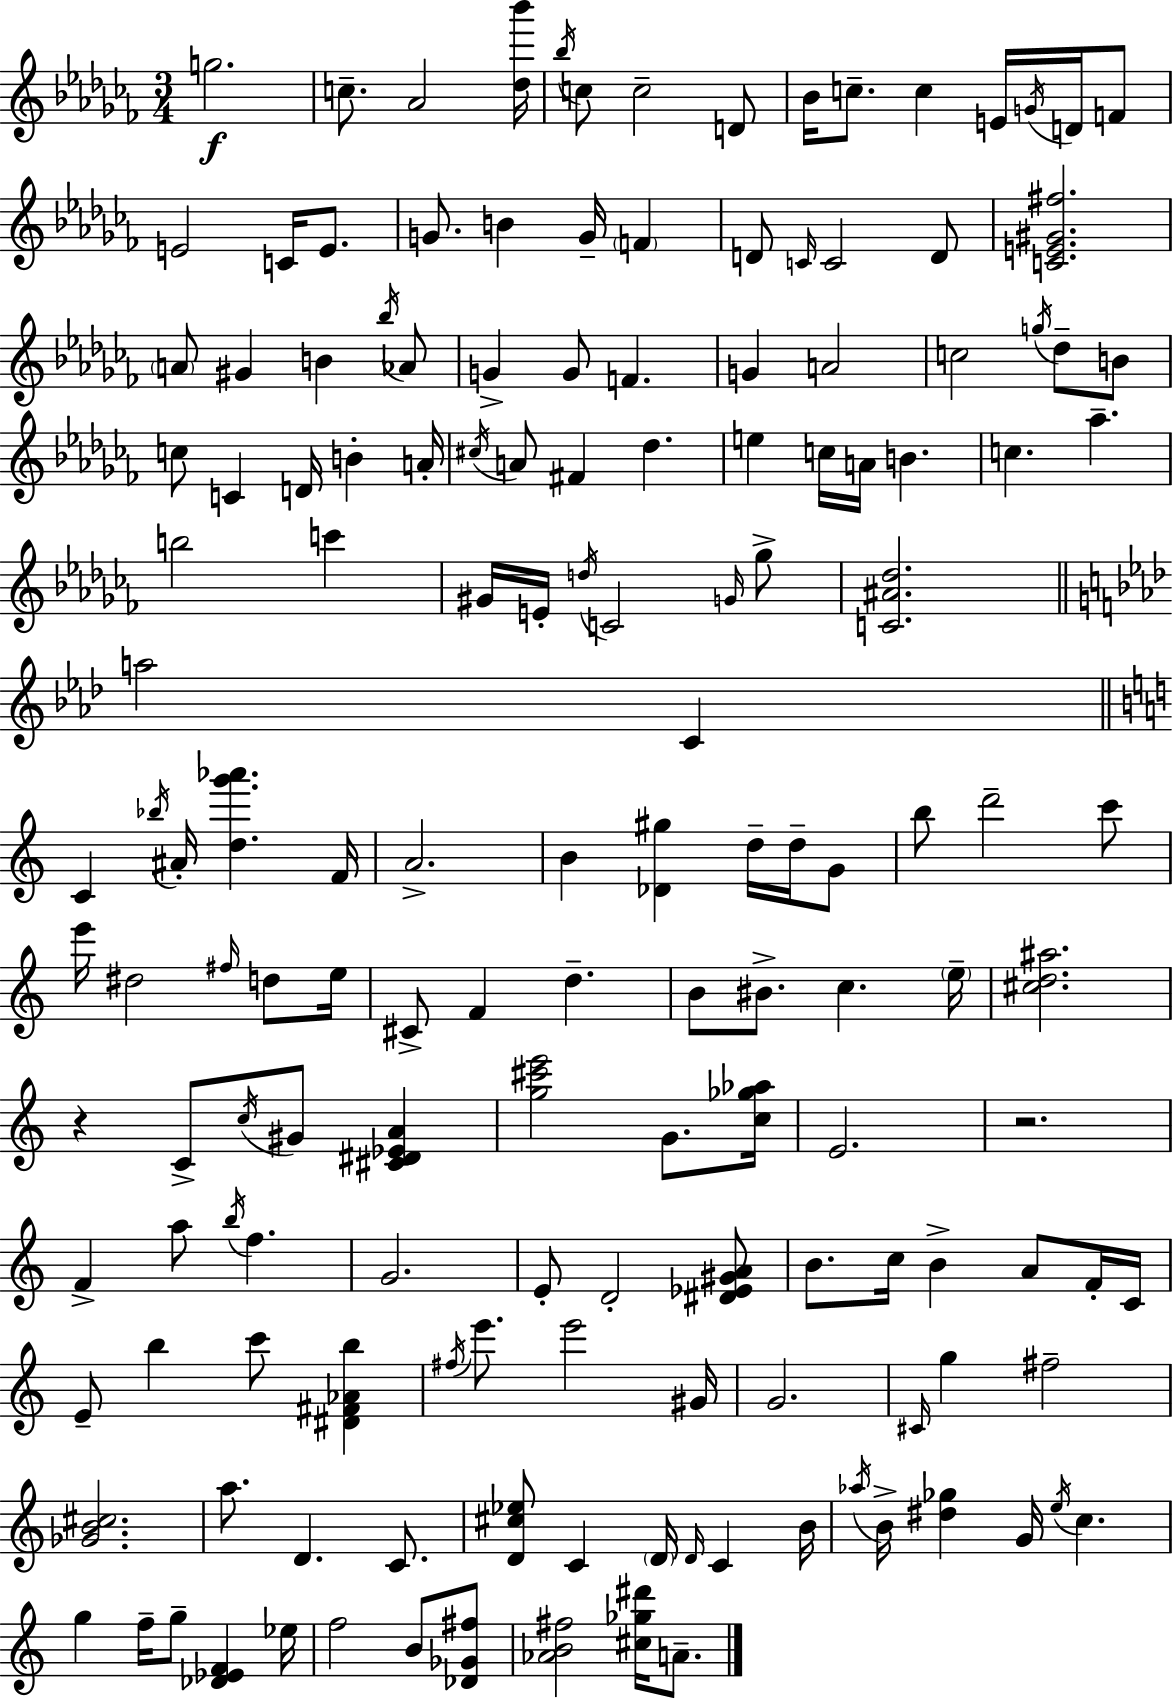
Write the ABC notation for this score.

X:1
T:
M:3/4
L:1/8
K:Abm
!f!=g6 | !tenuto!=c3/2 A4 [db']/2 | {/b/2} =c !tenuto!=c4 =D | B/2 !tenuto!=c3/2 =c2 =E/2 {/=G/2} =D/2 =F |
=E4 =C/2 =E3/2 | =G3/2 =B2 !tenuto!=G/2 =F2 | =D {=C/2} =C4 =D | [=C=E^G^f]6 |
=A ^G2 =B2 {/_b/2} _A | !accent!=G2 =G =F3 | =G2 =A4 | =c4 {/=g/2} !tenuto!d =B |
=c =C2 =D/2 .=B2 .=A/2 | {/^c/2} =A ^F2 d3 | =e2 =c/2 =A/2 =B3 | =c3 !tenuto!a3 |
=b4 =c'2 | ^G/2 .=E/2 {/=d/2} =C4 {=G/2} !accent!_g | [=C^Ad]6 ||
K:Ab
=a4 C2 ||
K:Am
C2 {/_b/2} .^A/2 [dg'_a']3 F/2 | !accent!A6 | B2 [_D^g]2 !tenuto!=d/2 !tenuto!=d/2 =G | b !tenuto!d'4 c' |
e'/2 ^d4 {^f/2} =d e/2 | !accent!^C F2 !tenuto!d3 | B !accent!^B3/2 c3 !tenuto!e/2 | [^cd^a]6 |
z2 !accent!C {/c/2} ^G [^C^D_EA]2 | [g^c'e']4 G3/2 [=c_g_a]/2 | E6 | z6 |
!accent!F2 a {/b/2} f3 | G6 | .E .D4 [^D_E^GA] | B3/2 c/2 !accent!B2 A .F/2 C/2 |
!tenuto!E b2 c' [^D^F_Ab]2 | {/^f/2} e'3/2 e'4 ^G/2 | G6 | {^C/2} g2 !tenuto!^f4 |
[_GB^c]6 | a3/2 D3 C3/2 | [D^c_e] =C2 D/2 {D/2} =C2 B/2 | {/_a/2} !accent!B/2 [^d_g]2 =G/2 {/e/2} c3 |
g2 !tenuto!f/2 !tenuto!g [_D_EF]2 _e/2 | f4 B [_D_G^f] | [_AB^f]4 [^c_g^d']/2 !tenuto!=A3/2 |]